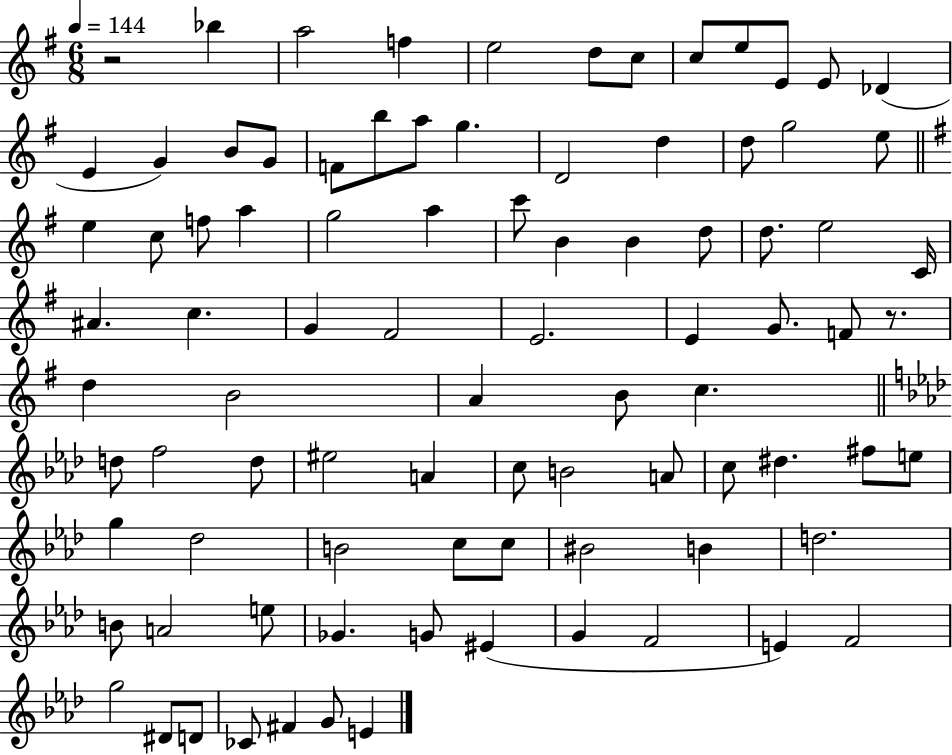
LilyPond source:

{
  \clef treble
  \numericTimeSignature
  \time 6/8
  \key g \major
  \tempo 4 = 144
  r2 bes''4 | a''2 f''4 | e''2 d''8 c''8 | c''8 e''8 e'8 e'8 des'4( | \break e'4 g'4) b'8 g'8 | f'8 b''8 a''8 g''4. | d'2 d''4 | d''8 g''2 e''8 | \break \bar "||" \break \key g \major e''4 c''8 f''8 a''4 | g''2 a''4 | c'''8 b'4 b'4 d''8 | d''8. e''2 c'16 | \break ais'4. c''4. | g'4 fis'2 | e'2. | e'4 g'8. f'8 r8. | \break d''4 b'2 | a'4 b'8 c''4. | \bar "||" \break \key aes \major d''8 f''2 d''8 | eis''2 a'4 | c''8 b'2 a'8 | c''8 dis''4. fis''8 e''8 | \break g''4 des''2 | b'2 c''8 c''8 | bis'2 b'4 | d''2. | \break b'8 a'2 e''8 | ges'4. g'8 eis'4( | g'4 f'2 | e'4) f'2 | \break g''2 dis'8 d'8 | ces'8 fis'4 g'8 e'4 | \bar "|."
}